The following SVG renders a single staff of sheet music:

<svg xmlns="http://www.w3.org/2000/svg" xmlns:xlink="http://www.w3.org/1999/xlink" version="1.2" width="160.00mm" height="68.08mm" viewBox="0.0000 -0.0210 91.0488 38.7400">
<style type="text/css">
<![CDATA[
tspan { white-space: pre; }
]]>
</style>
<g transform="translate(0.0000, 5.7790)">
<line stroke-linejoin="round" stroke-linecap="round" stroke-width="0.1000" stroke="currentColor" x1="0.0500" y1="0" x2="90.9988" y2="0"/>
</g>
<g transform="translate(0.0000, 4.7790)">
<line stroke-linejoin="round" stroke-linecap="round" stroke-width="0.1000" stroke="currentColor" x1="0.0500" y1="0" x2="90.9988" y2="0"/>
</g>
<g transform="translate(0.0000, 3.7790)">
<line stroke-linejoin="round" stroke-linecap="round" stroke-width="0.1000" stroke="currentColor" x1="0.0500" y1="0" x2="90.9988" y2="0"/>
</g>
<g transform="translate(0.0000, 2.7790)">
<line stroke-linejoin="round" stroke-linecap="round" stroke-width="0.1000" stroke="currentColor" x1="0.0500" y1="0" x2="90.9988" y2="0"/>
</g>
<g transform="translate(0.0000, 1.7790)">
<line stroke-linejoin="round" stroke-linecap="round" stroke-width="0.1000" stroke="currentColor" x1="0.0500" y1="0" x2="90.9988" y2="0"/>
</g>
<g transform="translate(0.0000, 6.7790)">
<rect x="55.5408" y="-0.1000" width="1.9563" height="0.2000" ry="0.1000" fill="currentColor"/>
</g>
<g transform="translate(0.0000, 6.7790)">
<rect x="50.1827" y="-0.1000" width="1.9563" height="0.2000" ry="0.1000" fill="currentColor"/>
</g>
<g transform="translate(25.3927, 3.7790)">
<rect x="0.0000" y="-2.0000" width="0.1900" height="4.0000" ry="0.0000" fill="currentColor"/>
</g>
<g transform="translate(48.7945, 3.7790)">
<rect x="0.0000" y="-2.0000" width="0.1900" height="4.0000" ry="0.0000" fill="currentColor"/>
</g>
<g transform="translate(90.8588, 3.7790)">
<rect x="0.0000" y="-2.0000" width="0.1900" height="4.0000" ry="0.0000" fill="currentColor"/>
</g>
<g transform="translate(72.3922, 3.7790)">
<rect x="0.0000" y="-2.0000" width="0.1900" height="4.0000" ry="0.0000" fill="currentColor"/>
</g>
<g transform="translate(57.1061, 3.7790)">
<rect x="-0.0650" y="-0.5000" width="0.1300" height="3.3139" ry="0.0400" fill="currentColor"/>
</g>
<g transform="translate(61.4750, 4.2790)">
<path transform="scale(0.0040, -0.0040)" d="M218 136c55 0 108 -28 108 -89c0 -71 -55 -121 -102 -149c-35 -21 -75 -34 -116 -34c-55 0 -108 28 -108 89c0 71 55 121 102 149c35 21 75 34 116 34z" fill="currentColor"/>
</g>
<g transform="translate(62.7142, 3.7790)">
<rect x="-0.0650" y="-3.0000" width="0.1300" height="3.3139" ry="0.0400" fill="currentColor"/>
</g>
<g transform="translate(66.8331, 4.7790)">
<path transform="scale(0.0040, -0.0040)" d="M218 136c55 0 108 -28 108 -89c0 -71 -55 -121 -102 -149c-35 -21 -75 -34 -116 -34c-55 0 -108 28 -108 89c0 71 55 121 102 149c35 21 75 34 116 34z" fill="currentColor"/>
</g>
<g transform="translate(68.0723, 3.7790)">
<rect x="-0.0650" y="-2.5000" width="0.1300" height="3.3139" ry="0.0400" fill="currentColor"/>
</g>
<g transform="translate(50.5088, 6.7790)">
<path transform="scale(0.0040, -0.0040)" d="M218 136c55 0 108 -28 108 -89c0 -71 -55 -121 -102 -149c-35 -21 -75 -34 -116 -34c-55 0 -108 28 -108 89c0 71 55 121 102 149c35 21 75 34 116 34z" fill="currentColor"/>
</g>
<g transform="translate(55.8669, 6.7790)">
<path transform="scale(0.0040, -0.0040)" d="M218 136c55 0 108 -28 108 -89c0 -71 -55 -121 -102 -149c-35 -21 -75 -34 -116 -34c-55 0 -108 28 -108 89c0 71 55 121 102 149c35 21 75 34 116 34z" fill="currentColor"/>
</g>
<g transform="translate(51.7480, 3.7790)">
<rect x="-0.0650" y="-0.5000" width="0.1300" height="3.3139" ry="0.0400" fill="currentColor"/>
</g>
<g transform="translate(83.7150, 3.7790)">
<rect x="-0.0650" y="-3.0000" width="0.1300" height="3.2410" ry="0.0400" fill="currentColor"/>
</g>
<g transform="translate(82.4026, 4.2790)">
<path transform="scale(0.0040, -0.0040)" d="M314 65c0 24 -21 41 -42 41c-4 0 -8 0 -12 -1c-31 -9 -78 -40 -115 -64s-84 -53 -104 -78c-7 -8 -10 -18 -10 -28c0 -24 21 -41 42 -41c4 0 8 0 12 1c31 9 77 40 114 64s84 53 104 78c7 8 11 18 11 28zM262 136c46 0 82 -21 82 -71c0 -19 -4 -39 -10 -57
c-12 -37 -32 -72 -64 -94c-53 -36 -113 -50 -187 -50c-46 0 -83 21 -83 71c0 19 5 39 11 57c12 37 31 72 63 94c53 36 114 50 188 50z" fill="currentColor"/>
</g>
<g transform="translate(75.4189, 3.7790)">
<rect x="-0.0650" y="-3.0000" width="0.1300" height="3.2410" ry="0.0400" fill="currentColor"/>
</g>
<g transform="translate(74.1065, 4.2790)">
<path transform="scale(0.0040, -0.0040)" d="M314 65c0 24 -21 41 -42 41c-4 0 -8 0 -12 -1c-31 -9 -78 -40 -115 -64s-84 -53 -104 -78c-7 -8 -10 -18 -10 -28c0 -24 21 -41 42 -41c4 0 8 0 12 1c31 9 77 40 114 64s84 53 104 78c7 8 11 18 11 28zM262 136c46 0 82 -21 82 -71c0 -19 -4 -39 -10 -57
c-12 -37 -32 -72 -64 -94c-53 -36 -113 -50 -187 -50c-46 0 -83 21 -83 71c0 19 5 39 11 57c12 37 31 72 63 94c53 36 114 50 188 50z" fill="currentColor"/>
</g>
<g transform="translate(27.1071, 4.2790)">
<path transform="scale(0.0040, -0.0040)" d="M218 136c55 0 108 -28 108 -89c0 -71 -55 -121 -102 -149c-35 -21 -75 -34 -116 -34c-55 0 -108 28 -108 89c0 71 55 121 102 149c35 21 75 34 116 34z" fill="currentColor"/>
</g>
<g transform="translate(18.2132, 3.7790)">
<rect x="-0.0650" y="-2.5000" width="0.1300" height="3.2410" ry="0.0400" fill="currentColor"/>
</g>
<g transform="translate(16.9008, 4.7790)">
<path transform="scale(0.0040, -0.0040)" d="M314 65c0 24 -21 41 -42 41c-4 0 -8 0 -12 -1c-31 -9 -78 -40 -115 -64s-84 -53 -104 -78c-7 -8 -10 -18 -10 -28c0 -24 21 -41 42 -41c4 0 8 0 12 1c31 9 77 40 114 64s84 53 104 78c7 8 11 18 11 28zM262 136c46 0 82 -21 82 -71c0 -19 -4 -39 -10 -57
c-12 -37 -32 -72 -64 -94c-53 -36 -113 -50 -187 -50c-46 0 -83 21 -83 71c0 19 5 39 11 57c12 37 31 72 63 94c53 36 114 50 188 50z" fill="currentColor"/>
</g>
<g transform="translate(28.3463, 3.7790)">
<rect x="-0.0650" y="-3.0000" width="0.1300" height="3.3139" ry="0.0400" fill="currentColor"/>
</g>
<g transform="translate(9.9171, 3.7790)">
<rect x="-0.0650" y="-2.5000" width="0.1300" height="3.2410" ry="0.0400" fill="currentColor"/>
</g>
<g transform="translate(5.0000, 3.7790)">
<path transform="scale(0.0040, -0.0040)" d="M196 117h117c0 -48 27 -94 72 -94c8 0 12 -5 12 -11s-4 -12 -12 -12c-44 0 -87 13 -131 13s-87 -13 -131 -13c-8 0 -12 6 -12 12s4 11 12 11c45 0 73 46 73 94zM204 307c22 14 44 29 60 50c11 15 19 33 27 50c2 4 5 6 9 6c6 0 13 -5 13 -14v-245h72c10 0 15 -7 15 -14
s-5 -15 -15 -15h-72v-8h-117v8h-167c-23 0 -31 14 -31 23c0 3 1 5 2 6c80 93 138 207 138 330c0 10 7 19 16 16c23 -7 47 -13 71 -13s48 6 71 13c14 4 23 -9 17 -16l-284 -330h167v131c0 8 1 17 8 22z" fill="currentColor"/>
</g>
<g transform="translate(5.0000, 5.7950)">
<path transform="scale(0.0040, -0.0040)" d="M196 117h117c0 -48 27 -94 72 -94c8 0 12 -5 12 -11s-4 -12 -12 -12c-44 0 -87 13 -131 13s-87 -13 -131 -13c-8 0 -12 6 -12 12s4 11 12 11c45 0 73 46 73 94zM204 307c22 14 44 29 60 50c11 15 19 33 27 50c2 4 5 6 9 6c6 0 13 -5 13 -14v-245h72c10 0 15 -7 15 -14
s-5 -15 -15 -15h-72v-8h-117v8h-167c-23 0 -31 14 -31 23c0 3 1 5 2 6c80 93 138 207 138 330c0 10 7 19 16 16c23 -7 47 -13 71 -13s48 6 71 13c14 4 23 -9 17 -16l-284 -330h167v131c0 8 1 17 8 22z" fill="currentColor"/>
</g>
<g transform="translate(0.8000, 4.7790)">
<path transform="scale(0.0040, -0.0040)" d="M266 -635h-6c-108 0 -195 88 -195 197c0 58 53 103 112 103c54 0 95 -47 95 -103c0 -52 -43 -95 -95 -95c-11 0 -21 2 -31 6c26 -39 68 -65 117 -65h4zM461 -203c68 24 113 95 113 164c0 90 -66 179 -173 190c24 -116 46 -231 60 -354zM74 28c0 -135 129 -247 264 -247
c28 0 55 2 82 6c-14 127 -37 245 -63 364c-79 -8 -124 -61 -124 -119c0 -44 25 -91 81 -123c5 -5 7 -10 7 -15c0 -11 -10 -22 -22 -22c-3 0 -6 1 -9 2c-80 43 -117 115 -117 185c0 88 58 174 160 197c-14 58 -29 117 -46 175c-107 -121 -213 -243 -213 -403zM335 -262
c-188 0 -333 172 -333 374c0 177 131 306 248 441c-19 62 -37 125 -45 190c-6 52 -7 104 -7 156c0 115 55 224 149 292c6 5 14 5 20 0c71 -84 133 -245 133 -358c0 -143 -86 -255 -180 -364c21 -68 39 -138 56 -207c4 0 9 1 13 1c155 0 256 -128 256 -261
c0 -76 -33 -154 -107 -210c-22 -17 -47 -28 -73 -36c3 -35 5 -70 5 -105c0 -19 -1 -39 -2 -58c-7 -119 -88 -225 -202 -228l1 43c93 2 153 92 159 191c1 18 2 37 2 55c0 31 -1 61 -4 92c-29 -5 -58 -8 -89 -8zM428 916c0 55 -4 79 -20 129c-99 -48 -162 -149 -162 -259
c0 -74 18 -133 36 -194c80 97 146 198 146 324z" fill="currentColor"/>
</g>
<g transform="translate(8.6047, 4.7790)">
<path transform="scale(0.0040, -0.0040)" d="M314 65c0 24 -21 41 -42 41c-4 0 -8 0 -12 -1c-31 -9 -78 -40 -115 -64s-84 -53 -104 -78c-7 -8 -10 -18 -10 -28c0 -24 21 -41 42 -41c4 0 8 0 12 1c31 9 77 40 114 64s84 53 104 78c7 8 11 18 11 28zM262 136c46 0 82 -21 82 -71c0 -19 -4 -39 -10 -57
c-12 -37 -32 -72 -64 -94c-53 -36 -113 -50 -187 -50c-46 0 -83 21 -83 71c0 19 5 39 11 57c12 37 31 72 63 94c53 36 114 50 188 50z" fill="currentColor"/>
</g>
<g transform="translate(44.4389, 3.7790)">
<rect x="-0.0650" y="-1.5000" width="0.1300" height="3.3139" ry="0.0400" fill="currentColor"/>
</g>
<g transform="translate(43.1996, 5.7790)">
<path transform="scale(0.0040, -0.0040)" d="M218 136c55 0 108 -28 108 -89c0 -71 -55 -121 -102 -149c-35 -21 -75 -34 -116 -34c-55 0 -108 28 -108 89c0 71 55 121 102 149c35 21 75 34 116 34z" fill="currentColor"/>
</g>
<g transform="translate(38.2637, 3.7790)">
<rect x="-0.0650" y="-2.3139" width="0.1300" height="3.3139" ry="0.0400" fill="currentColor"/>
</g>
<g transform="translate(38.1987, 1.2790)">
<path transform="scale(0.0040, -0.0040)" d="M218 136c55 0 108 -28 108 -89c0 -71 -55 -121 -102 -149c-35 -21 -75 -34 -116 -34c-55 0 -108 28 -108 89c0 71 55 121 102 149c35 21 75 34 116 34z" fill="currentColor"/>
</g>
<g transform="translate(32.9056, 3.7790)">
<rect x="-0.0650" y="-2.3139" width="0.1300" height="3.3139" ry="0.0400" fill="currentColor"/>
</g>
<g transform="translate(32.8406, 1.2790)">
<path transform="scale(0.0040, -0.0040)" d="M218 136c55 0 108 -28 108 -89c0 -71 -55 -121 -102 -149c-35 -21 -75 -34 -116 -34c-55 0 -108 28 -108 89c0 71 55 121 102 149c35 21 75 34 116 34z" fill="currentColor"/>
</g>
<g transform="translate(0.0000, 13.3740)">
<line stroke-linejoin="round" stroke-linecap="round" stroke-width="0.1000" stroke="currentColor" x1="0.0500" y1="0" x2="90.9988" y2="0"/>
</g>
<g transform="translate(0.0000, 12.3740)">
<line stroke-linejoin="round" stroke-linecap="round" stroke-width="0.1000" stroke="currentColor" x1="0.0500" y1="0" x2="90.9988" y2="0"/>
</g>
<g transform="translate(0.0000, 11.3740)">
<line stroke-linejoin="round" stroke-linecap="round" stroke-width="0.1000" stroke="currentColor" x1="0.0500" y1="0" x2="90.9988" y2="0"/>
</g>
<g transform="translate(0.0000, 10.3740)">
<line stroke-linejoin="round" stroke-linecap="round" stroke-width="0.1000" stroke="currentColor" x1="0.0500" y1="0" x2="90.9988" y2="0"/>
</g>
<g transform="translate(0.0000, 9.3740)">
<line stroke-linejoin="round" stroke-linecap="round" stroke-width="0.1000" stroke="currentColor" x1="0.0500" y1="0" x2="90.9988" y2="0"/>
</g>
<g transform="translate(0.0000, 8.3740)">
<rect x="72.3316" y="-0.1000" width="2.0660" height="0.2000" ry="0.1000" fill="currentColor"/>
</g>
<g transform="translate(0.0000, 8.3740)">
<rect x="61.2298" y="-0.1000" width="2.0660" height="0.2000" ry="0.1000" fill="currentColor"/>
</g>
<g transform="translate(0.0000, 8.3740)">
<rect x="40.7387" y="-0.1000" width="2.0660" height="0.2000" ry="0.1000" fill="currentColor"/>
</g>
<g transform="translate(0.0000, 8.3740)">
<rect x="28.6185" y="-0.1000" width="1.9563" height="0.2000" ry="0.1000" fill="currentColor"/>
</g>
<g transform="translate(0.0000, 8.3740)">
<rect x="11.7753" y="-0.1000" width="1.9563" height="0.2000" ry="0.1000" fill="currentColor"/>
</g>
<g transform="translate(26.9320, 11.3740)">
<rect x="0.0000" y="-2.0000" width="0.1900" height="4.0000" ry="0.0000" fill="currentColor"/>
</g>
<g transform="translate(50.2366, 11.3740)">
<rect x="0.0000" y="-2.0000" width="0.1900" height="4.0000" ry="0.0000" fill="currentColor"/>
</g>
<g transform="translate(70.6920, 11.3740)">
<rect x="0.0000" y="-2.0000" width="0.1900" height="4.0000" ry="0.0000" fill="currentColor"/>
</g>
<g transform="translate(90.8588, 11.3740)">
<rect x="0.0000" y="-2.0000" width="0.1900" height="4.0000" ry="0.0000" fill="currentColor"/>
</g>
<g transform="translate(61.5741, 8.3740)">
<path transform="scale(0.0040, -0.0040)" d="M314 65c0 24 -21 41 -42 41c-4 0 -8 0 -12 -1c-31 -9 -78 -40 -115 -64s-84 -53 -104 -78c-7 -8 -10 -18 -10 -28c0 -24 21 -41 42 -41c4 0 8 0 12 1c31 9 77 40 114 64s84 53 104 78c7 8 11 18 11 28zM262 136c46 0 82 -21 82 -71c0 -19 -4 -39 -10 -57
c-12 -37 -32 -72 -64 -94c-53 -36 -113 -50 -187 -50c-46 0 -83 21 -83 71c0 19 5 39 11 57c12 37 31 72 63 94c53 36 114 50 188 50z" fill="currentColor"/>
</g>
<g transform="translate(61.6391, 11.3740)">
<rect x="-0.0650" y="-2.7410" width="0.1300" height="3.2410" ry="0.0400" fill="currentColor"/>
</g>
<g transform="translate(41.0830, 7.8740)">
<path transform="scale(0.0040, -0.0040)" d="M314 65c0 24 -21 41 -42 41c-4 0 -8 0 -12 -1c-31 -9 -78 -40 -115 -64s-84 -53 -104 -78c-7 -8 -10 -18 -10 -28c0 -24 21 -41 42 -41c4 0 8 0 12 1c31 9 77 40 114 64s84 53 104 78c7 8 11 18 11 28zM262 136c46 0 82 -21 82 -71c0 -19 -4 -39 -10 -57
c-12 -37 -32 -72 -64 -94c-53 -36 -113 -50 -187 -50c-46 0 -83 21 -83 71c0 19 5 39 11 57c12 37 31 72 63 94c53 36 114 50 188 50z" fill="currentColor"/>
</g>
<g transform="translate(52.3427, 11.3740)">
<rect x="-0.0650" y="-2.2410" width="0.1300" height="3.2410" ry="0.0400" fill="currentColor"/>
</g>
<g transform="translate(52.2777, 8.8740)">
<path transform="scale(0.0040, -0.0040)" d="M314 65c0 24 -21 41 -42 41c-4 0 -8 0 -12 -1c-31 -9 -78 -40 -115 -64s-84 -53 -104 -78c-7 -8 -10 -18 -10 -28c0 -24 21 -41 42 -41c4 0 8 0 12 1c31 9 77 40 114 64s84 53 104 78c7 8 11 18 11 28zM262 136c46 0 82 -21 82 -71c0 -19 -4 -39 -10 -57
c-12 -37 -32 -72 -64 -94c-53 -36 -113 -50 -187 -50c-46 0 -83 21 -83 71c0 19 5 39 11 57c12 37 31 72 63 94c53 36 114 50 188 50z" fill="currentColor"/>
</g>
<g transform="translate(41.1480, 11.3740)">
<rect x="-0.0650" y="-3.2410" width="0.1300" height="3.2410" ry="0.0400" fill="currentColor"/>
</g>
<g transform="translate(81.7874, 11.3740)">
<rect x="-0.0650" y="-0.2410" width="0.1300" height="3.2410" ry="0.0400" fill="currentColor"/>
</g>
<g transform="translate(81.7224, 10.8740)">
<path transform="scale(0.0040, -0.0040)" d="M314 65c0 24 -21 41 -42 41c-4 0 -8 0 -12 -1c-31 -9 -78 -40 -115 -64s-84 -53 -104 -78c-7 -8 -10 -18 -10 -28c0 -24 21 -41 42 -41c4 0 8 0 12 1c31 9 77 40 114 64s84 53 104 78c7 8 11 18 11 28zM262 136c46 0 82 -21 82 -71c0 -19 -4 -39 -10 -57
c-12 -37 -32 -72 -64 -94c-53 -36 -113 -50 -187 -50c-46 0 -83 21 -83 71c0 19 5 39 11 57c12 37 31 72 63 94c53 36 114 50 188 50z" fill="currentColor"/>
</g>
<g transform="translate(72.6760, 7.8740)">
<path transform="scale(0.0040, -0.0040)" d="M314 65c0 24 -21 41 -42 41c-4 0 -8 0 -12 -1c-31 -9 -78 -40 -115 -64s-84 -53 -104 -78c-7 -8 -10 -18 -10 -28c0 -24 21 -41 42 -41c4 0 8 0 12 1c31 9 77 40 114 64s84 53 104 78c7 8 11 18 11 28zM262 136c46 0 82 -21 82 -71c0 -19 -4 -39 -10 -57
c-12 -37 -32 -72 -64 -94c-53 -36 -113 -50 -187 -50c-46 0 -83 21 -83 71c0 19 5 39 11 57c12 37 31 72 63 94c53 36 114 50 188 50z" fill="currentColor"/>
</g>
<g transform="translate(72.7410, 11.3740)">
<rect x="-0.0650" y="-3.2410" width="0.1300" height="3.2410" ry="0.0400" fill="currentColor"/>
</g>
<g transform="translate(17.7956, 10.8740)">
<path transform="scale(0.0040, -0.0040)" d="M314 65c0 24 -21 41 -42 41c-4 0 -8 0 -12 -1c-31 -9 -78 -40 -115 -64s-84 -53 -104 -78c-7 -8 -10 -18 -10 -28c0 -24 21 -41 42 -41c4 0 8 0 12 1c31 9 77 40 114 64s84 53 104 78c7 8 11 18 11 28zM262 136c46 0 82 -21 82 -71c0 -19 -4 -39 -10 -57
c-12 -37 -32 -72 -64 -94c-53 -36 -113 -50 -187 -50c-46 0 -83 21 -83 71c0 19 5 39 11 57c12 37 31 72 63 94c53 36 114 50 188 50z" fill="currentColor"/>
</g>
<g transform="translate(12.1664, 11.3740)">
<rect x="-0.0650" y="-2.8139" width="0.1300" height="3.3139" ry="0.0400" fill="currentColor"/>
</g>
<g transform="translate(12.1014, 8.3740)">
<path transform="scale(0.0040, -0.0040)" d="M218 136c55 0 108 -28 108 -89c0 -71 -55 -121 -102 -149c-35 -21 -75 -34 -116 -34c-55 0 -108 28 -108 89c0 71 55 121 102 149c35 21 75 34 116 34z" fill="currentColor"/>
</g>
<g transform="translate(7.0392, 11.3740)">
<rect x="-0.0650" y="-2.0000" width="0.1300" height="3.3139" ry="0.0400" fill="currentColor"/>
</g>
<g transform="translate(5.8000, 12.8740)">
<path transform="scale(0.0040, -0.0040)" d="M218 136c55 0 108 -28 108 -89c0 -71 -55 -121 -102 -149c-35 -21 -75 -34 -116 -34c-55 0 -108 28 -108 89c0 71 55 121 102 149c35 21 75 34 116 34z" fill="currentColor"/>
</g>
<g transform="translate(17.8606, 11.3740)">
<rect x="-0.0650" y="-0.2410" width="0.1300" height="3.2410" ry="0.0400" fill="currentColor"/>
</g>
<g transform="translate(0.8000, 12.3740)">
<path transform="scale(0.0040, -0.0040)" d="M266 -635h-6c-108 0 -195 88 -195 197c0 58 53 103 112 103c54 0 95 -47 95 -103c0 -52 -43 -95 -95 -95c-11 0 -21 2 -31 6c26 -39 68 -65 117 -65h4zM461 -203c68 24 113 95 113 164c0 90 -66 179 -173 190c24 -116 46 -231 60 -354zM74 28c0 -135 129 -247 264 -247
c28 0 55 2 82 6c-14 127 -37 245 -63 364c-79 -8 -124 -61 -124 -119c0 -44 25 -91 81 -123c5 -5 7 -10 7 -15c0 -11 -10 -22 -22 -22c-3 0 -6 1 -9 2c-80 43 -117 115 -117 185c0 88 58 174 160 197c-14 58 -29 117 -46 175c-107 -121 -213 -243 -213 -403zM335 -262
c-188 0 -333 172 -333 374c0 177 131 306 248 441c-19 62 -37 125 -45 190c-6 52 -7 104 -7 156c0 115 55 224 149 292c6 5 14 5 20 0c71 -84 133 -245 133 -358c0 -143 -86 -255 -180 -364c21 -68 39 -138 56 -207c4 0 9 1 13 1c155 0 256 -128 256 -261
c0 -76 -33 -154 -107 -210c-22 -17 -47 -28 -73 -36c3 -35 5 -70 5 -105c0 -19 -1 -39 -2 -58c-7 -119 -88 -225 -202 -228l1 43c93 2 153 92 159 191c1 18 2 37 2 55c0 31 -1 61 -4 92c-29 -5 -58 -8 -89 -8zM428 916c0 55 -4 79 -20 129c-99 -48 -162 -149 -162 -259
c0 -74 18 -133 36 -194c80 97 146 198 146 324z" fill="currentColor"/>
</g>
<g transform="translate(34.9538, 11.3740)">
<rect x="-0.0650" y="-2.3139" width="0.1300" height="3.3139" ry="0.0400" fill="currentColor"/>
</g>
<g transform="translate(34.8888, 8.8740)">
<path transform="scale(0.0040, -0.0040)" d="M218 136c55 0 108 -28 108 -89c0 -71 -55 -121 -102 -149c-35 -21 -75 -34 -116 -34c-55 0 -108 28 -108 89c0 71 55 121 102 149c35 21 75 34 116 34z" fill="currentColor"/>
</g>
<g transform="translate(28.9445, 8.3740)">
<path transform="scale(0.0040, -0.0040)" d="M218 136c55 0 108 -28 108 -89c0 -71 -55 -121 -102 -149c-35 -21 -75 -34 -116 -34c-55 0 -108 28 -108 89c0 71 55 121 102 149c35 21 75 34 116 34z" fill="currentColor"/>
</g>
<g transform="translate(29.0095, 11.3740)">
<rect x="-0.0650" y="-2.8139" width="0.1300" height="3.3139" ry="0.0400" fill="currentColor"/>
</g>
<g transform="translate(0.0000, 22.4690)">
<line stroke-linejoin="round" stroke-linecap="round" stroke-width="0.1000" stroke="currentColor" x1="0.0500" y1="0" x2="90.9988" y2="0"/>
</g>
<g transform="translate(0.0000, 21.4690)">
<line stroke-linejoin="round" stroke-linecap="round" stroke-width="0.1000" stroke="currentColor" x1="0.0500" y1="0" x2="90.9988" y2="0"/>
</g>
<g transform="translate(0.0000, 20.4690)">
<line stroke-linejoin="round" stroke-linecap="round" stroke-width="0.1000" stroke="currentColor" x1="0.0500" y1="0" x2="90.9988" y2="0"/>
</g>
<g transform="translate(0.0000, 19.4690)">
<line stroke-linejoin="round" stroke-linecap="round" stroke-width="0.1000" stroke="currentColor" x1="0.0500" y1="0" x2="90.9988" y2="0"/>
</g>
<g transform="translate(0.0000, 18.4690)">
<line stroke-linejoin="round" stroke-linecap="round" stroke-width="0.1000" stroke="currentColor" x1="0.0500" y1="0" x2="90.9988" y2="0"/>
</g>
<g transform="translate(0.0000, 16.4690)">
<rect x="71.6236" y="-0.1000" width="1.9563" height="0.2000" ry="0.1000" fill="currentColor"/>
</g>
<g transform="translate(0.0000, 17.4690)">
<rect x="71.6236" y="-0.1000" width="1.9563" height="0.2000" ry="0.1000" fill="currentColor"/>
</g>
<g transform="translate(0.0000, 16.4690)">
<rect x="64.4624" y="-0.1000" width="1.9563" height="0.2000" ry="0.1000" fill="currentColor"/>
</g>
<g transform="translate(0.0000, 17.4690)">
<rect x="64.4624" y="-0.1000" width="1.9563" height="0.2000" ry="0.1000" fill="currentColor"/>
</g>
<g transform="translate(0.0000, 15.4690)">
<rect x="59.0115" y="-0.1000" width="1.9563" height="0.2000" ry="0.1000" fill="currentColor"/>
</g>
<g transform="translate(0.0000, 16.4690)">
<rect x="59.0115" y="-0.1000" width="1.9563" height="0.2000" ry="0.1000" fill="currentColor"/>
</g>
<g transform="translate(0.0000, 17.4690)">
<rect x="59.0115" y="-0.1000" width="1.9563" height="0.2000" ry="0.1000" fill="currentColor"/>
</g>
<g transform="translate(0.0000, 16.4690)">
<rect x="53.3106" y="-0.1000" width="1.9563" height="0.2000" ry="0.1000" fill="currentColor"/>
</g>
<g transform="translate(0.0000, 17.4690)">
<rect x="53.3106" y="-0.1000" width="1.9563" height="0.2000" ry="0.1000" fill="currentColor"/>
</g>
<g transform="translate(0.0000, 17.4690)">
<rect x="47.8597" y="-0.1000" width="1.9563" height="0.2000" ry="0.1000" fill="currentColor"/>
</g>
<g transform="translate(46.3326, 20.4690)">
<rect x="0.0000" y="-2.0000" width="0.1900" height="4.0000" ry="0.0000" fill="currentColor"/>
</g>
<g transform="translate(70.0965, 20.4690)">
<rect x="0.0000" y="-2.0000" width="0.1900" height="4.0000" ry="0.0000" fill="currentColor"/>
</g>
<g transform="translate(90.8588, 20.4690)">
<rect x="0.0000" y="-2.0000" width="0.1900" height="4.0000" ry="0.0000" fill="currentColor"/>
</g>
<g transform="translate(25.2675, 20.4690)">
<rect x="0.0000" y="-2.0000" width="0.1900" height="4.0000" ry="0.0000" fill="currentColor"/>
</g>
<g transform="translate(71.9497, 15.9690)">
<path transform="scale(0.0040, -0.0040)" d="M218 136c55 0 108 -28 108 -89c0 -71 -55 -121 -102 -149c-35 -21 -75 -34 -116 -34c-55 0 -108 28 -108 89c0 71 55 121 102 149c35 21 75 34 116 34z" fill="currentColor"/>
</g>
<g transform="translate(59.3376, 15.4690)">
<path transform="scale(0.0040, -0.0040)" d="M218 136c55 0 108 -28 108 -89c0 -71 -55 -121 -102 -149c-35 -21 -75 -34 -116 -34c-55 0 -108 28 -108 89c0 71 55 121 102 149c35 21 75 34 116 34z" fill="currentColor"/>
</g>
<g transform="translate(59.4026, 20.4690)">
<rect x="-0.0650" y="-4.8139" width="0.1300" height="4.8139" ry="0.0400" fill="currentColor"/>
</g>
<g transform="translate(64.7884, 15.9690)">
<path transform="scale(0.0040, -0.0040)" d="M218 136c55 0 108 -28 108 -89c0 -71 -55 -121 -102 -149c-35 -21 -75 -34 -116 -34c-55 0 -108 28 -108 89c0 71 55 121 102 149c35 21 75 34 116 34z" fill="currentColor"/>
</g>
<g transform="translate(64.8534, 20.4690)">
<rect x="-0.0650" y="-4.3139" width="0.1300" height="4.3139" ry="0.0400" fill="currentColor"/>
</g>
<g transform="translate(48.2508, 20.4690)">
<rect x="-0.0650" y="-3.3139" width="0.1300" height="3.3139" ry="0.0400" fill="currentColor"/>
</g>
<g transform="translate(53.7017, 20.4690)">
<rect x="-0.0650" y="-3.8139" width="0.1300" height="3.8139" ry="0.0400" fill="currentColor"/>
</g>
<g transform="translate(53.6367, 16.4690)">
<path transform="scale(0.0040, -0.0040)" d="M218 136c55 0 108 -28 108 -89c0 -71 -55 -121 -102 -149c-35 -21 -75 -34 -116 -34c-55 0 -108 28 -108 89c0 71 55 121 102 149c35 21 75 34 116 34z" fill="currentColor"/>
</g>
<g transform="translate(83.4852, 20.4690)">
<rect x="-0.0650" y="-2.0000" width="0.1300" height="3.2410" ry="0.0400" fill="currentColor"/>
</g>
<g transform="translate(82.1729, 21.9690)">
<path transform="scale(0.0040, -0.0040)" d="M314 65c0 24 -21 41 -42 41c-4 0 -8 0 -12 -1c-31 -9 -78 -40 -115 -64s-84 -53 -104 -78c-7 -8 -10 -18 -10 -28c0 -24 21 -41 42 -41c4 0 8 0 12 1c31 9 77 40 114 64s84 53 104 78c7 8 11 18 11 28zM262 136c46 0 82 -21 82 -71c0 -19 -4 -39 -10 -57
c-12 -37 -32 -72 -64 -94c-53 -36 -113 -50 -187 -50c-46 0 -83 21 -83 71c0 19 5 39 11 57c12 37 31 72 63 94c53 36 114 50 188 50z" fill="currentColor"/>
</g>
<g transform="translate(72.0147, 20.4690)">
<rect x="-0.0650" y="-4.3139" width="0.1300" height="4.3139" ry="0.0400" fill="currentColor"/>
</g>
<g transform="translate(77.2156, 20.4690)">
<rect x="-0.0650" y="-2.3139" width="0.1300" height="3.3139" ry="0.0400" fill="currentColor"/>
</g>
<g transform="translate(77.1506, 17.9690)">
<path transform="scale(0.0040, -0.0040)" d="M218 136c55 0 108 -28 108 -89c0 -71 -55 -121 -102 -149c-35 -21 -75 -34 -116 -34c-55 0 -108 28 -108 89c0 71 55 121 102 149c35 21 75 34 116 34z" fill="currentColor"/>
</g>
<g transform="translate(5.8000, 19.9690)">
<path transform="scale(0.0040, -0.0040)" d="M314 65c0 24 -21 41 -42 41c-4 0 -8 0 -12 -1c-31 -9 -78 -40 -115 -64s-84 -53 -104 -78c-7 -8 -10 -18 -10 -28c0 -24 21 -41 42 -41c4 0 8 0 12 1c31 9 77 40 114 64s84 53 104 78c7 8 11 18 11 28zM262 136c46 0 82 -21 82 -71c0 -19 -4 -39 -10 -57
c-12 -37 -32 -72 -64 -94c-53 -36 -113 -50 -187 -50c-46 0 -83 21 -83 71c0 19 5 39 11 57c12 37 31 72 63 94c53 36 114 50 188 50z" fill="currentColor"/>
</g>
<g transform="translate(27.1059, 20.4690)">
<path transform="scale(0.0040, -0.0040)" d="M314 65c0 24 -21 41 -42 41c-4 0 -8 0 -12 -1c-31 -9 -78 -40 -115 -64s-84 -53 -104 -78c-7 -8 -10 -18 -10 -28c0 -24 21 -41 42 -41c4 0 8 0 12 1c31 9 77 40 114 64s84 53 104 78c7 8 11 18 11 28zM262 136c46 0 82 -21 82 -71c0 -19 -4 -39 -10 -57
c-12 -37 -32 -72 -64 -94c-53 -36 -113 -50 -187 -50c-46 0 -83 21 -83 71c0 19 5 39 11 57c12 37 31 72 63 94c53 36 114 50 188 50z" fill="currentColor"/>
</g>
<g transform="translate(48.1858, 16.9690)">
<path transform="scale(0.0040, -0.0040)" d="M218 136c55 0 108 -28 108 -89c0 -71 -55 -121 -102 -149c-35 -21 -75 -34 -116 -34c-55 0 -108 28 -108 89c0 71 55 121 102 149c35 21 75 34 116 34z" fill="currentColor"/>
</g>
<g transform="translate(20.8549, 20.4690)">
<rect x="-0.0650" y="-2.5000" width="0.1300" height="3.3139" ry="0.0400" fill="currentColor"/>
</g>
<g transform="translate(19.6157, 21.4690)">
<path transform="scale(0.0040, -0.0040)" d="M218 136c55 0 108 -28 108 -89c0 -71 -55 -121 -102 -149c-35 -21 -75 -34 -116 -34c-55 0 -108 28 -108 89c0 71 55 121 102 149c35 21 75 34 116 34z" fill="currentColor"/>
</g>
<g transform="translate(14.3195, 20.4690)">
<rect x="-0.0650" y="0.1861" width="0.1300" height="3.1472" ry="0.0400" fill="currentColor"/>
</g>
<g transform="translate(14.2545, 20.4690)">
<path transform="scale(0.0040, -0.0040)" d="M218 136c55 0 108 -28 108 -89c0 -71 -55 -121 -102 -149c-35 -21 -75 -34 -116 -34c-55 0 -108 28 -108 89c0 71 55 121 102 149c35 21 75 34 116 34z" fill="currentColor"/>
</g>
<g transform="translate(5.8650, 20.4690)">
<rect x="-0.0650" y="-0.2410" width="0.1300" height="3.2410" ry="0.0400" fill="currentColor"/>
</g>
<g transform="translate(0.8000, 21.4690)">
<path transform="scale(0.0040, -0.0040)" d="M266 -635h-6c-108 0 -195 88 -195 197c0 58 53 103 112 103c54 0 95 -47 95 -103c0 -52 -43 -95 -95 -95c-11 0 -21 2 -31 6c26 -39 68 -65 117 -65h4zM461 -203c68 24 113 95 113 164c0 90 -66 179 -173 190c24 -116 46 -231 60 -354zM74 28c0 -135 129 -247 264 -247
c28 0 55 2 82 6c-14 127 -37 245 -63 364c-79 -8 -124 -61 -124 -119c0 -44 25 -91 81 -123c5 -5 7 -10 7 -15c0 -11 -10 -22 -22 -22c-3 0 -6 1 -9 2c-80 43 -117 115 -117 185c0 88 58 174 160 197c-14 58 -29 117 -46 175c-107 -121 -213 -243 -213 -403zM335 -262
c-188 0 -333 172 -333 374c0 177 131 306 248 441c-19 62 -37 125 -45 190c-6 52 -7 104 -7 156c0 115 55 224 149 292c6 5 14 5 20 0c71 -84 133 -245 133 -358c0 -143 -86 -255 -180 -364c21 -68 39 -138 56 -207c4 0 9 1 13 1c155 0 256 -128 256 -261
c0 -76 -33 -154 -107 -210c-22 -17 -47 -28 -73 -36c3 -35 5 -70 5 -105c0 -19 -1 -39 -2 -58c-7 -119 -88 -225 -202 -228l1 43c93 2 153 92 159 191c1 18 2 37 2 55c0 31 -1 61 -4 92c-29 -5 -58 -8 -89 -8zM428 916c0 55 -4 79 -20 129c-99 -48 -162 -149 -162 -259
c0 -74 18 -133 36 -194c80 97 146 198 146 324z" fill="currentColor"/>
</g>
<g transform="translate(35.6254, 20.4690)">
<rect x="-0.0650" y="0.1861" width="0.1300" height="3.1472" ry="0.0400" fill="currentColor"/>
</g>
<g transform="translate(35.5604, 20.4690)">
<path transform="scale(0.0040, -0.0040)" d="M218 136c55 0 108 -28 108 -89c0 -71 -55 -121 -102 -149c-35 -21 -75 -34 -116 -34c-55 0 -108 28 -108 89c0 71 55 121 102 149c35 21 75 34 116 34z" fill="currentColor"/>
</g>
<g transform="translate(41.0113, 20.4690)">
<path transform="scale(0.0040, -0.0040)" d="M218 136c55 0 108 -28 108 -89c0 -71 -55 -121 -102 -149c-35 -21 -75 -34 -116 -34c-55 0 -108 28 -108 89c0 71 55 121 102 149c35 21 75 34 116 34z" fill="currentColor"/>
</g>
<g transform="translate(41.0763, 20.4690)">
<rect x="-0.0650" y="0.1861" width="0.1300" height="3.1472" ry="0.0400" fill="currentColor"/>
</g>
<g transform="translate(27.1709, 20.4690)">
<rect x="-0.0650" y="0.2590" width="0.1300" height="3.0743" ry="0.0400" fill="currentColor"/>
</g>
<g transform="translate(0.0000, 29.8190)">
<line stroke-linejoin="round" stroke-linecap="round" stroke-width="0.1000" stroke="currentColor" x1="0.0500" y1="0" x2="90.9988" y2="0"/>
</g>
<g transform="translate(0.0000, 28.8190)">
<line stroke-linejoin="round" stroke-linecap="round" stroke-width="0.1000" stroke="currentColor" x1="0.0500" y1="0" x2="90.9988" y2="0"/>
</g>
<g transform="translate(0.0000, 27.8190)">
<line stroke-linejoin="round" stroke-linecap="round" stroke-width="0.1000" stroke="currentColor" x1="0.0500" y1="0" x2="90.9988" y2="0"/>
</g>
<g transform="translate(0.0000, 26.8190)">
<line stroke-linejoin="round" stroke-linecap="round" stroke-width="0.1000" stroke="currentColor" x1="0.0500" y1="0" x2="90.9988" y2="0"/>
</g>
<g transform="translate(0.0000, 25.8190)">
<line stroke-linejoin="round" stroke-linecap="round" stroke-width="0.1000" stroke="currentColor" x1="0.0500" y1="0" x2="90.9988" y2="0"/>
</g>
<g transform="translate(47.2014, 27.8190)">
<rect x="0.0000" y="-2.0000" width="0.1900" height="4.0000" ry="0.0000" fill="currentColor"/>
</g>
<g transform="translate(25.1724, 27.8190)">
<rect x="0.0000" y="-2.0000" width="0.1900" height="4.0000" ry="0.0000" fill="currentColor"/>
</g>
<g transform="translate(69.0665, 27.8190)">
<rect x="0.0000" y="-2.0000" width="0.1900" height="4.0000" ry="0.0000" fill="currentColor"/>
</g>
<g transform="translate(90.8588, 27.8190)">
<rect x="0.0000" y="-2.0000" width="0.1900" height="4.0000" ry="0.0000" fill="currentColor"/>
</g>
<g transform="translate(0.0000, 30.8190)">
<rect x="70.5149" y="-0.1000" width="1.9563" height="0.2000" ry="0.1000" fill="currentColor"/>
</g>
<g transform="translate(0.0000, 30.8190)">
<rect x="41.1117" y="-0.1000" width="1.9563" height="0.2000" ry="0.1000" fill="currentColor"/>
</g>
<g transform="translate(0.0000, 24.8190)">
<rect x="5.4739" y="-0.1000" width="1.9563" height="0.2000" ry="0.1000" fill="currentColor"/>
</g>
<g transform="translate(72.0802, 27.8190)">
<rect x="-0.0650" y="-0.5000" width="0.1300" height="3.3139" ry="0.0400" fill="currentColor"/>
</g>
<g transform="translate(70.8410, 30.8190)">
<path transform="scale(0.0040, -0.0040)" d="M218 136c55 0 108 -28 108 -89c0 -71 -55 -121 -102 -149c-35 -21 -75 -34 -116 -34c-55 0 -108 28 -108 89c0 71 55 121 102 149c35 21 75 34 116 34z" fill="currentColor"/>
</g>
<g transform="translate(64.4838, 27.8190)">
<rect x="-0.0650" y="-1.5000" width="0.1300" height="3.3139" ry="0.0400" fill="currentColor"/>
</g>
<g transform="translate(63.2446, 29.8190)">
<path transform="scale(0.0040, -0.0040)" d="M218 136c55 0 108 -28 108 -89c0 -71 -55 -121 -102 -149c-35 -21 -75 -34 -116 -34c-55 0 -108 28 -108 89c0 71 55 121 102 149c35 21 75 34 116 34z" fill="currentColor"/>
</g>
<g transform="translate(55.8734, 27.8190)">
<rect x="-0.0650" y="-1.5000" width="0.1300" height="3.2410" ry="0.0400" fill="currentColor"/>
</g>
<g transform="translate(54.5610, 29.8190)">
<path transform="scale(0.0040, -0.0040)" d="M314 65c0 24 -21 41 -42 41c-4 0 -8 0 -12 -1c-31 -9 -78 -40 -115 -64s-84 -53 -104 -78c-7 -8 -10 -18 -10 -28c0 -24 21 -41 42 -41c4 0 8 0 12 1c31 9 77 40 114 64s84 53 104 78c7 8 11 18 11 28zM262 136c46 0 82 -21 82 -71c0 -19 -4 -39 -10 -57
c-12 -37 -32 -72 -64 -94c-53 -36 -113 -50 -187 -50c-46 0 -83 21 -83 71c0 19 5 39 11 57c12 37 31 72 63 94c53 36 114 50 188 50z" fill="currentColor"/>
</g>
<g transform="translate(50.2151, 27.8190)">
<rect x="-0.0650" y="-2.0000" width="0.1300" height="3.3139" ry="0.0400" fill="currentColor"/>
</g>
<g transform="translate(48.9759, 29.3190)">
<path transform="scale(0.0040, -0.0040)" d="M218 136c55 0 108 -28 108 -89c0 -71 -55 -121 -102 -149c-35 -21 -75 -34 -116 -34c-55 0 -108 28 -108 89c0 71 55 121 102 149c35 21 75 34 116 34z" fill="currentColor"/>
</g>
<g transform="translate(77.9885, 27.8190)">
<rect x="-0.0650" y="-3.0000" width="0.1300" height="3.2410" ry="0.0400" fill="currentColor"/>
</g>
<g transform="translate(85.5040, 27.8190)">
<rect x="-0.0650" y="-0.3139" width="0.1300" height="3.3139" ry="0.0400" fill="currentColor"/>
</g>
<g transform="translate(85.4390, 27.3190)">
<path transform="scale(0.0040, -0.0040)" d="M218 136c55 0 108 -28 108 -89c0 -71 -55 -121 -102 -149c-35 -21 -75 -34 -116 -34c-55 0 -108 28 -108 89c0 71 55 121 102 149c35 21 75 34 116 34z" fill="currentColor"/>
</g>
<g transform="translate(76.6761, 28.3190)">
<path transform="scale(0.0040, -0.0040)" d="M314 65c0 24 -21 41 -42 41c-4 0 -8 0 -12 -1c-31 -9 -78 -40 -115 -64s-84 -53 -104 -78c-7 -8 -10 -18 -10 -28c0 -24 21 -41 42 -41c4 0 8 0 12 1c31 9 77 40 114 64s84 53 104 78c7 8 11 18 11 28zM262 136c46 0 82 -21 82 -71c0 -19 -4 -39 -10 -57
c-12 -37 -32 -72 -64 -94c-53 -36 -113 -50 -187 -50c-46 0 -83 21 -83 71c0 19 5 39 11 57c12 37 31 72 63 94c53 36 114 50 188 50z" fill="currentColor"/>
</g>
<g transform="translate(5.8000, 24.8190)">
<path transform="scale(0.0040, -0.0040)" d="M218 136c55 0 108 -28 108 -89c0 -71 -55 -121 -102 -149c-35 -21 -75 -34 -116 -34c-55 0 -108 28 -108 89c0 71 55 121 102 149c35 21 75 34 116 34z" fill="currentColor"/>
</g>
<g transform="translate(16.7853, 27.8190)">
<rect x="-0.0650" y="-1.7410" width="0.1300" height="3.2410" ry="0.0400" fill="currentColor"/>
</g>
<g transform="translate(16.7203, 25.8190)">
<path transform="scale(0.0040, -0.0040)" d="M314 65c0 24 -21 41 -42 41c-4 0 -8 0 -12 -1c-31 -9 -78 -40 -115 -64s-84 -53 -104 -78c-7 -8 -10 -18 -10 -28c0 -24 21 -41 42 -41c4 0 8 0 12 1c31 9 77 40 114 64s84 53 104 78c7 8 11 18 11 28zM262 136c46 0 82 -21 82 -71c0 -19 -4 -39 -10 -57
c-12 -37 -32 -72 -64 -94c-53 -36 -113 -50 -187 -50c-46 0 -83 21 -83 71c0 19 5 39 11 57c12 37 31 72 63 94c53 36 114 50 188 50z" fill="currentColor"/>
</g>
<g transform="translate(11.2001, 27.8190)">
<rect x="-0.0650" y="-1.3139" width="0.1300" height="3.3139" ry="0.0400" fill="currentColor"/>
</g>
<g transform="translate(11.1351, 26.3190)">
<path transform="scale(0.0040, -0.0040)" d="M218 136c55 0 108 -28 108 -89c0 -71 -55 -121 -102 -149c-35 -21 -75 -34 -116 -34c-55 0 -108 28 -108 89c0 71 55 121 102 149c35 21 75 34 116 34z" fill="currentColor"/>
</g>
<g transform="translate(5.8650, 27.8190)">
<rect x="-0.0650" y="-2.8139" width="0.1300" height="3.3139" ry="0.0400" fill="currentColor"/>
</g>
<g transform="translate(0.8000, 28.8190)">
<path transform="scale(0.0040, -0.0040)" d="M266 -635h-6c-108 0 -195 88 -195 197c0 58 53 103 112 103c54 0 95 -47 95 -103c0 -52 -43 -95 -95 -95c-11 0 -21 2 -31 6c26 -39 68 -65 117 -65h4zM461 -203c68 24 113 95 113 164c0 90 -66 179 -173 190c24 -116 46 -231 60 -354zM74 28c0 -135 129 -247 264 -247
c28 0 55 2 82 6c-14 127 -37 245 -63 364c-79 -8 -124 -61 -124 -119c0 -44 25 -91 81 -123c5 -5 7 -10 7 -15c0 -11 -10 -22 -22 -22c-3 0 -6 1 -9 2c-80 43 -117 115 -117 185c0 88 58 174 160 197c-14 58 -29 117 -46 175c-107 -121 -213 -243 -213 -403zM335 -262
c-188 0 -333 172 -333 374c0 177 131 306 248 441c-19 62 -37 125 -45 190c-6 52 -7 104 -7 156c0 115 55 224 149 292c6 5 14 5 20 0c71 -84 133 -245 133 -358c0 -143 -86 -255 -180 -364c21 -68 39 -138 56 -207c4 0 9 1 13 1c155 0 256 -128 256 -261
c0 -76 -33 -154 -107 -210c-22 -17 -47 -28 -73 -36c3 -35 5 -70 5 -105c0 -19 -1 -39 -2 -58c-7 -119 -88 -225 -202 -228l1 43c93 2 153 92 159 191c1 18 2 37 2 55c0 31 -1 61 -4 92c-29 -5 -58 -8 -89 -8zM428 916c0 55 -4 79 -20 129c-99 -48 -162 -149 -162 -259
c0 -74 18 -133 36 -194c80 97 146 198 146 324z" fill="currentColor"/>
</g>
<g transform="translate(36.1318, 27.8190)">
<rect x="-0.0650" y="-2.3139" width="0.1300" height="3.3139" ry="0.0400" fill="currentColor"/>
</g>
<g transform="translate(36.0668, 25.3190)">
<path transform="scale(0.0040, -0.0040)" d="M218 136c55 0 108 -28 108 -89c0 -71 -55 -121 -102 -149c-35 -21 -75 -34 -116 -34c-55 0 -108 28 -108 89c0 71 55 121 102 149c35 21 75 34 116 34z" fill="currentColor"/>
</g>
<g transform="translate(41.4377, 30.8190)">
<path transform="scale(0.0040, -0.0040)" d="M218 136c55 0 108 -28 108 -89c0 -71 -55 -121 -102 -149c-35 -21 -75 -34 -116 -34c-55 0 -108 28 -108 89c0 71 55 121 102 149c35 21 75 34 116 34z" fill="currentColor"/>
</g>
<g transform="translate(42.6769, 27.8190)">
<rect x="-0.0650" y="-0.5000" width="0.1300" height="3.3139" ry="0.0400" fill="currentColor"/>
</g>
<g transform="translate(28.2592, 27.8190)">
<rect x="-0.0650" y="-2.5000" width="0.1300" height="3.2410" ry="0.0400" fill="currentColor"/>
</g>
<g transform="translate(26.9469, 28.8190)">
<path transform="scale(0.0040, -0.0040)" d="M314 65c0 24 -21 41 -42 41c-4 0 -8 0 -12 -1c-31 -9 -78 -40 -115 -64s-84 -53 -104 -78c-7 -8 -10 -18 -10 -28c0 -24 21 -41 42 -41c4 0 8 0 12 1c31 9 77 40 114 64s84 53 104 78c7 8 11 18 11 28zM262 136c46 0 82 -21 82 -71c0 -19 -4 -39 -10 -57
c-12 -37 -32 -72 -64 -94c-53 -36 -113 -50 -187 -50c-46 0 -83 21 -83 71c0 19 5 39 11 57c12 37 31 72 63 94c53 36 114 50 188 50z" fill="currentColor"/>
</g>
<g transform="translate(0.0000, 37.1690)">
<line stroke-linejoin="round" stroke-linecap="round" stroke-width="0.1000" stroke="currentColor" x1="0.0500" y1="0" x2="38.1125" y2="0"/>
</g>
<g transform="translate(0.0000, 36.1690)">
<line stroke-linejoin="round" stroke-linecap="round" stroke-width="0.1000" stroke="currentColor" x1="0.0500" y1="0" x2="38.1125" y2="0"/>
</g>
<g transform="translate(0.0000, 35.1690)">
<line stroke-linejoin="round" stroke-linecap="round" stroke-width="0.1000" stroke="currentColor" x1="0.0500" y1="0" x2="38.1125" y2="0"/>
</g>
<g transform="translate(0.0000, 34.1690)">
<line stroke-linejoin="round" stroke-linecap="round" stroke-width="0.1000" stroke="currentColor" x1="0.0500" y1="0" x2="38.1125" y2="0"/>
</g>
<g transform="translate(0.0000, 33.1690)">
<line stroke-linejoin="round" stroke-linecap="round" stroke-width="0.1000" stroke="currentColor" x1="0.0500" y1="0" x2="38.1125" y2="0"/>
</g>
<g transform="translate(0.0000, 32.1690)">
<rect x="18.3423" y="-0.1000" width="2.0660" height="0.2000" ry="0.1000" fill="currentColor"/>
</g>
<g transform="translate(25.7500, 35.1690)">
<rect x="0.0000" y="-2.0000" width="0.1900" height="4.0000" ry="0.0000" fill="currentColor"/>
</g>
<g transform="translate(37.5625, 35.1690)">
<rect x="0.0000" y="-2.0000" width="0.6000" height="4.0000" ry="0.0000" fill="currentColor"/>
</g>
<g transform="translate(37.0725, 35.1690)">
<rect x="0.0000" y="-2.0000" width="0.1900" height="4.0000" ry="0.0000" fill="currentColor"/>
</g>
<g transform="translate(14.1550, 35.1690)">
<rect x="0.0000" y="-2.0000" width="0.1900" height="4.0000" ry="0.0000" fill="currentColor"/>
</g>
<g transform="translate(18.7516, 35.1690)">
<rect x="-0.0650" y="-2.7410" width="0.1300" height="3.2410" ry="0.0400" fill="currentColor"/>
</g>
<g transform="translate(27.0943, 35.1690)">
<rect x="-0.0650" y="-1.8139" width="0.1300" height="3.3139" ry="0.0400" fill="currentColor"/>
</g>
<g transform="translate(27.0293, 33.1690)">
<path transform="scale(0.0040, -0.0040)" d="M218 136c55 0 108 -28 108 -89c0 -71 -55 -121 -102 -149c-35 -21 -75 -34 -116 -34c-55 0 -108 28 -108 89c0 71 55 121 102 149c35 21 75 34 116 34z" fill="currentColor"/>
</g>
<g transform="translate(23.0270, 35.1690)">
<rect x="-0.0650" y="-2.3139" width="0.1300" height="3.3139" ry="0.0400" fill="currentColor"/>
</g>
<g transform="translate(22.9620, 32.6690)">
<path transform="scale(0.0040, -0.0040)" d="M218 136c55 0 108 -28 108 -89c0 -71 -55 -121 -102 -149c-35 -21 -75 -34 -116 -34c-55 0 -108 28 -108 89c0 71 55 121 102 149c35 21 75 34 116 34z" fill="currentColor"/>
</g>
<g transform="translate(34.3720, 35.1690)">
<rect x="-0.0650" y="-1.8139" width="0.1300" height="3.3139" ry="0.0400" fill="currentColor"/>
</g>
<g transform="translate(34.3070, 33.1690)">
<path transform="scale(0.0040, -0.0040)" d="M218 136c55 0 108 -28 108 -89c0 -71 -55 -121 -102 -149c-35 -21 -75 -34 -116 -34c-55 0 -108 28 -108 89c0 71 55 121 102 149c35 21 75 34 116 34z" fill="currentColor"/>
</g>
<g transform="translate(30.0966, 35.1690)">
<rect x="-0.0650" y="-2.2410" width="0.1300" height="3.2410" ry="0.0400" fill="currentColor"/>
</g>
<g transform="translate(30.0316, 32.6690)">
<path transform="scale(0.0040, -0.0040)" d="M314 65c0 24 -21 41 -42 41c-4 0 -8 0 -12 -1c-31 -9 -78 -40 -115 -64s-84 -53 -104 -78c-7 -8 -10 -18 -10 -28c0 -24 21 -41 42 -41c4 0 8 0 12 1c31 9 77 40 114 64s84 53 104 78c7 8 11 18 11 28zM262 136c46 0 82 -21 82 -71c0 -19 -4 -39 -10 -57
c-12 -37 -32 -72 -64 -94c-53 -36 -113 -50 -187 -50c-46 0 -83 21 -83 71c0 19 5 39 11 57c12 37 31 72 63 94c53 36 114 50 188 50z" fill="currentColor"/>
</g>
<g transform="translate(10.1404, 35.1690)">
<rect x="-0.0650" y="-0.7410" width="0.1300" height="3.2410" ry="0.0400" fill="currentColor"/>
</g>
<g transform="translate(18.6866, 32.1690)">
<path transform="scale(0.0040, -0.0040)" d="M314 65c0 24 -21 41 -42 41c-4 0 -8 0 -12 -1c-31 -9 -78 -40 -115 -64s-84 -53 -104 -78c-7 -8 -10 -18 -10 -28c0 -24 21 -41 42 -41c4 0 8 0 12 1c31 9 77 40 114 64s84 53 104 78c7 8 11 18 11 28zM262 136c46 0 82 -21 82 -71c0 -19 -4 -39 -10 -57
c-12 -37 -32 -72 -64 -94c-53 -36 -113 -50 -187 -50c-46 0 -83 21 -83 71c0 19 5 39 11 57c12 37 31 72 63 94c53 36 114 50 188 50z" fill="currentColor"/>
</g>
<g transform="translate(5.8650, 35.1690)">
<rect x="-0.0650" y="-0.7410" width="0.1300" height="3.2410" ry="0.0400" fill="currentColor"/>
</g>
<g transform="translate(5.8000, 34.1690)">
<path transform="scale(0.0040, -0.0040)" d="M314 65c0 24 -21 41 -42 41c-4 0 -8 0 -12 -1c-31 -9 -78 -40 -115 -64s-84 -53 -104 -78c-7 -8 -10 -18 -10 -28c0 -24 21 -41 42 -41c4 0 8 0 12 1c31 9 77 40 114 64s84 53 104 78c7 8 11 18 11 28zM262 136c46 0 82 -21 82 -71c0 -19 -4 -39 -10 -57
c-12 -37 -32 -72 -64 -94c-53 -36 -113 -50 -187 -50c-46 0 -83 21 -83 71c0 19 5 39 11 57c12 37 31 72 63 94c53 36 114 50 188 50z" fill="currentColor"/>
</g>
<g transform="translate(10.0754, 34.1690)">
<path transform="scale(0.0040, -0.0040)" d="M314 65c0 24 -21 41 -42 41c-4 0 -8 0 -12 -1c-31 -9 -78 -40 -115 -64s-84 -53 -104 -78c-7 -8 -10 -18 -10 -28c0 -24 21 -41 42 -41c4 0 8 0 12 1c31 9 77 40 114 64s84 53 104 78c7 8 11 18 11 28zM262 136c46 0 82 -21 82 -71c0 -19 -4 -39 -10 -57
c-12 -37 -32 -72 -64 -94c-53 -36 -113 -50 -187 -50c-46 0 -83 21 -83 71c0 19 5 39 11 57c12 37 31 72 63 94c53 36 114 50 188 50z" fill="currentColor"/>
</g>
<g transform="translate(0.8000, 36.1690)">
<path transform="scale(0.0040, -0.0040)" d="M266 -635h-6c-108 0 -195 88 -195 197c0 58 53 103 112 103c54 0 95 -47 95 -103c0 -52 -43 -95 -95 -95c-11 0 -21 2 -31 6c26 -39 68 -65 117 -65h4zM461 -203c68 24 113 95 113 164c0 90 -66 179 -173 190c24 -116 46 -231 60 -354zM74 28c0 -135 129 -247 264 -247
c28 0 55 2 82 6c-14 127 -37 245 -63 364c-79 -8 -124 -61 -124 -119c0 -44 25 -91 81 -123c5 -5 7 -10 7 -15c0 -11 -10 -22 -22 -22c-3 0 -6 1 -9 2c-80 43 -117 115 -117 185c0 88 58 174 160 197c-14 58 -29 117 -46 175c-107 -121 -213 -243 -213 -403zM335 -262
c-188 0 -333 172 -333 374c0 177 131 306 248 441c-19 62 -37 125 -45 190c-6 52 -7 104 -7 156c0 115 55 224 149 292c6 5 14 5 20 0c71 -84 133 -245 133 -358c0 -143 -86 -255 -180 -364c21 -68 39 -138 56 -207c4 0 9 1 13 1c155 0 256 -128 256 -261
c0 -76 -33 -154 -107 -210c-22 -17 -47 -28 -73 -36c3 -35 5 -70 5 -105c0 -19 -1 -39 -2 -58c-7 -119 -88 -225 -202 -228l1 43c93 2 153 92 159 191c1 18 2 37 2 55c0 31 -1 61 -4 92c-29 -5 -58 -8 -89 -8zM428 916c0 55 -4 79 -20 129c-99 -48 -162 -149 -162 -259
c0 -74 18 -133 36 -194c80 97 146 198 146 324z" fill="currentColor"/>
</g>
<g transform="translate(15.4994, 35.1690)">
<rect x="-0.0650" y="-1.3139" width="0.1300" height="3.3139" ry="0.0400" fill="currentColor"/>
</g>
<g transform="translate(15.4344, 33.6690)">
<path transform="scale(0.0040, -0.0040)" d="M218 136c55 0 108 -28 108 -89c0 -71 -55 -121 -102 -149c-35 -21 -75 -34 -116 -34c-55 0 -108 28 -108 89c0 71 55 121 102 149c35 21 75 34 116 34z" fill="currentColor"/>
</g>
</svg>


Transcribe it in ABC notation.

X:1
T:
M:4/4
L:1/8
K:C
G4 G4 | A2 g2 g2 E2 | C2 C2 A2 G2 | A4 A4 |
F2 a2 c4 | a2 g2 b4 | g4 a4 | b4 c4 |
c4 B2 G2 | B4 B2 B2 | b2 c'2 e'2 d'2 | d'2 g2 F4 |
a2 e2 f4 | G4 g2 C2 | F2 E4 E2 | C2 A4 c2 |
d4 d4 | e2 a4 g2 | f2 g4 f2 |]